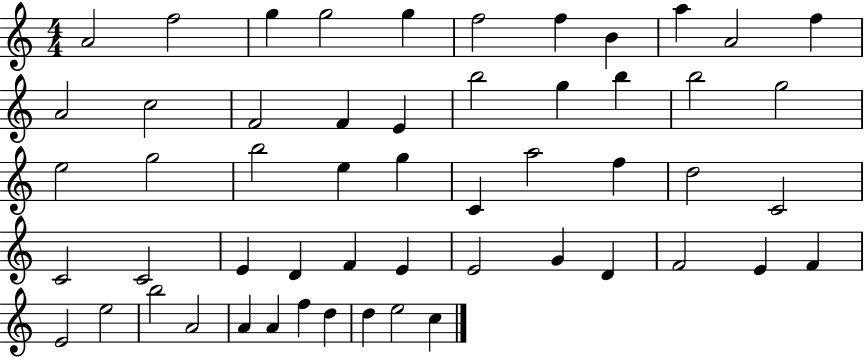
X:1
T:
M:4/4
L:1/8
K:C
A4 f4 | g2 g4 g2 | f4 f2 B2 | a2 A4 f2 |
A4 c4 | F4 F2 E2 | b4 g2 b2 | b4 g4 |
e4 g4 | b4 e2 g2 | C2 a4 f2 | d4 C4 |
C4 C4 | E2 D2 F2 E2 | E4 G2 D2 | F4 E2 F2 |
E4 e4 | b4 A4 | A2 A2 f2 d2 | d2 e4 c2 |]